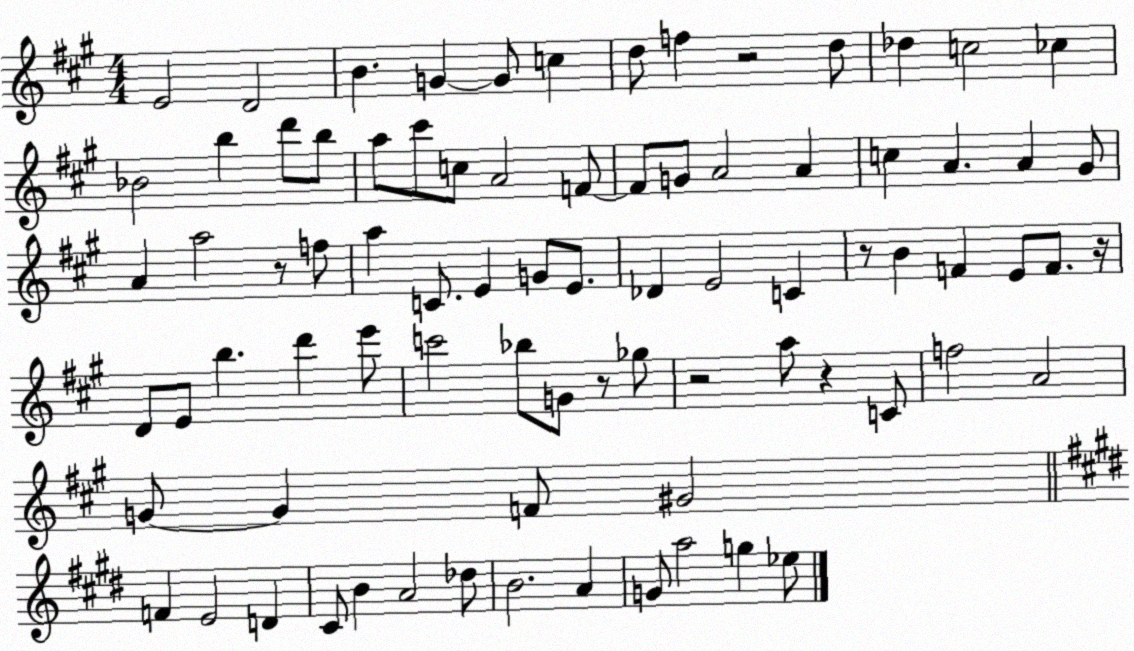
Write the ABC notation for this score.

X:1
T:
M:4/4
L:1/8
K:A
E4 D4 | B3 =G2- =G =c2 | d =f2 z4 d | _d2 =c4 _c2 |
_B4 =b2 d' =b | a c' =c A4 =F- | =F =G A4 A2 | =c2 A3 A2 G |
A2 a4 z =f | a2 =C3/2 E2 =G E3/2 | _D2 E4 =C2 | z B2 =F2 E =F3/2 z/2 |
D E b3 d'2 e' | =c'4 _b =G z _g | z4 a z2 =C | =f4 A4 |
=G- =G2 =F ^G4 ||
K:E
=F2 E4 =D2 | C B2 A4 _d | B6 A2 | =G a4 =g2 _e |]